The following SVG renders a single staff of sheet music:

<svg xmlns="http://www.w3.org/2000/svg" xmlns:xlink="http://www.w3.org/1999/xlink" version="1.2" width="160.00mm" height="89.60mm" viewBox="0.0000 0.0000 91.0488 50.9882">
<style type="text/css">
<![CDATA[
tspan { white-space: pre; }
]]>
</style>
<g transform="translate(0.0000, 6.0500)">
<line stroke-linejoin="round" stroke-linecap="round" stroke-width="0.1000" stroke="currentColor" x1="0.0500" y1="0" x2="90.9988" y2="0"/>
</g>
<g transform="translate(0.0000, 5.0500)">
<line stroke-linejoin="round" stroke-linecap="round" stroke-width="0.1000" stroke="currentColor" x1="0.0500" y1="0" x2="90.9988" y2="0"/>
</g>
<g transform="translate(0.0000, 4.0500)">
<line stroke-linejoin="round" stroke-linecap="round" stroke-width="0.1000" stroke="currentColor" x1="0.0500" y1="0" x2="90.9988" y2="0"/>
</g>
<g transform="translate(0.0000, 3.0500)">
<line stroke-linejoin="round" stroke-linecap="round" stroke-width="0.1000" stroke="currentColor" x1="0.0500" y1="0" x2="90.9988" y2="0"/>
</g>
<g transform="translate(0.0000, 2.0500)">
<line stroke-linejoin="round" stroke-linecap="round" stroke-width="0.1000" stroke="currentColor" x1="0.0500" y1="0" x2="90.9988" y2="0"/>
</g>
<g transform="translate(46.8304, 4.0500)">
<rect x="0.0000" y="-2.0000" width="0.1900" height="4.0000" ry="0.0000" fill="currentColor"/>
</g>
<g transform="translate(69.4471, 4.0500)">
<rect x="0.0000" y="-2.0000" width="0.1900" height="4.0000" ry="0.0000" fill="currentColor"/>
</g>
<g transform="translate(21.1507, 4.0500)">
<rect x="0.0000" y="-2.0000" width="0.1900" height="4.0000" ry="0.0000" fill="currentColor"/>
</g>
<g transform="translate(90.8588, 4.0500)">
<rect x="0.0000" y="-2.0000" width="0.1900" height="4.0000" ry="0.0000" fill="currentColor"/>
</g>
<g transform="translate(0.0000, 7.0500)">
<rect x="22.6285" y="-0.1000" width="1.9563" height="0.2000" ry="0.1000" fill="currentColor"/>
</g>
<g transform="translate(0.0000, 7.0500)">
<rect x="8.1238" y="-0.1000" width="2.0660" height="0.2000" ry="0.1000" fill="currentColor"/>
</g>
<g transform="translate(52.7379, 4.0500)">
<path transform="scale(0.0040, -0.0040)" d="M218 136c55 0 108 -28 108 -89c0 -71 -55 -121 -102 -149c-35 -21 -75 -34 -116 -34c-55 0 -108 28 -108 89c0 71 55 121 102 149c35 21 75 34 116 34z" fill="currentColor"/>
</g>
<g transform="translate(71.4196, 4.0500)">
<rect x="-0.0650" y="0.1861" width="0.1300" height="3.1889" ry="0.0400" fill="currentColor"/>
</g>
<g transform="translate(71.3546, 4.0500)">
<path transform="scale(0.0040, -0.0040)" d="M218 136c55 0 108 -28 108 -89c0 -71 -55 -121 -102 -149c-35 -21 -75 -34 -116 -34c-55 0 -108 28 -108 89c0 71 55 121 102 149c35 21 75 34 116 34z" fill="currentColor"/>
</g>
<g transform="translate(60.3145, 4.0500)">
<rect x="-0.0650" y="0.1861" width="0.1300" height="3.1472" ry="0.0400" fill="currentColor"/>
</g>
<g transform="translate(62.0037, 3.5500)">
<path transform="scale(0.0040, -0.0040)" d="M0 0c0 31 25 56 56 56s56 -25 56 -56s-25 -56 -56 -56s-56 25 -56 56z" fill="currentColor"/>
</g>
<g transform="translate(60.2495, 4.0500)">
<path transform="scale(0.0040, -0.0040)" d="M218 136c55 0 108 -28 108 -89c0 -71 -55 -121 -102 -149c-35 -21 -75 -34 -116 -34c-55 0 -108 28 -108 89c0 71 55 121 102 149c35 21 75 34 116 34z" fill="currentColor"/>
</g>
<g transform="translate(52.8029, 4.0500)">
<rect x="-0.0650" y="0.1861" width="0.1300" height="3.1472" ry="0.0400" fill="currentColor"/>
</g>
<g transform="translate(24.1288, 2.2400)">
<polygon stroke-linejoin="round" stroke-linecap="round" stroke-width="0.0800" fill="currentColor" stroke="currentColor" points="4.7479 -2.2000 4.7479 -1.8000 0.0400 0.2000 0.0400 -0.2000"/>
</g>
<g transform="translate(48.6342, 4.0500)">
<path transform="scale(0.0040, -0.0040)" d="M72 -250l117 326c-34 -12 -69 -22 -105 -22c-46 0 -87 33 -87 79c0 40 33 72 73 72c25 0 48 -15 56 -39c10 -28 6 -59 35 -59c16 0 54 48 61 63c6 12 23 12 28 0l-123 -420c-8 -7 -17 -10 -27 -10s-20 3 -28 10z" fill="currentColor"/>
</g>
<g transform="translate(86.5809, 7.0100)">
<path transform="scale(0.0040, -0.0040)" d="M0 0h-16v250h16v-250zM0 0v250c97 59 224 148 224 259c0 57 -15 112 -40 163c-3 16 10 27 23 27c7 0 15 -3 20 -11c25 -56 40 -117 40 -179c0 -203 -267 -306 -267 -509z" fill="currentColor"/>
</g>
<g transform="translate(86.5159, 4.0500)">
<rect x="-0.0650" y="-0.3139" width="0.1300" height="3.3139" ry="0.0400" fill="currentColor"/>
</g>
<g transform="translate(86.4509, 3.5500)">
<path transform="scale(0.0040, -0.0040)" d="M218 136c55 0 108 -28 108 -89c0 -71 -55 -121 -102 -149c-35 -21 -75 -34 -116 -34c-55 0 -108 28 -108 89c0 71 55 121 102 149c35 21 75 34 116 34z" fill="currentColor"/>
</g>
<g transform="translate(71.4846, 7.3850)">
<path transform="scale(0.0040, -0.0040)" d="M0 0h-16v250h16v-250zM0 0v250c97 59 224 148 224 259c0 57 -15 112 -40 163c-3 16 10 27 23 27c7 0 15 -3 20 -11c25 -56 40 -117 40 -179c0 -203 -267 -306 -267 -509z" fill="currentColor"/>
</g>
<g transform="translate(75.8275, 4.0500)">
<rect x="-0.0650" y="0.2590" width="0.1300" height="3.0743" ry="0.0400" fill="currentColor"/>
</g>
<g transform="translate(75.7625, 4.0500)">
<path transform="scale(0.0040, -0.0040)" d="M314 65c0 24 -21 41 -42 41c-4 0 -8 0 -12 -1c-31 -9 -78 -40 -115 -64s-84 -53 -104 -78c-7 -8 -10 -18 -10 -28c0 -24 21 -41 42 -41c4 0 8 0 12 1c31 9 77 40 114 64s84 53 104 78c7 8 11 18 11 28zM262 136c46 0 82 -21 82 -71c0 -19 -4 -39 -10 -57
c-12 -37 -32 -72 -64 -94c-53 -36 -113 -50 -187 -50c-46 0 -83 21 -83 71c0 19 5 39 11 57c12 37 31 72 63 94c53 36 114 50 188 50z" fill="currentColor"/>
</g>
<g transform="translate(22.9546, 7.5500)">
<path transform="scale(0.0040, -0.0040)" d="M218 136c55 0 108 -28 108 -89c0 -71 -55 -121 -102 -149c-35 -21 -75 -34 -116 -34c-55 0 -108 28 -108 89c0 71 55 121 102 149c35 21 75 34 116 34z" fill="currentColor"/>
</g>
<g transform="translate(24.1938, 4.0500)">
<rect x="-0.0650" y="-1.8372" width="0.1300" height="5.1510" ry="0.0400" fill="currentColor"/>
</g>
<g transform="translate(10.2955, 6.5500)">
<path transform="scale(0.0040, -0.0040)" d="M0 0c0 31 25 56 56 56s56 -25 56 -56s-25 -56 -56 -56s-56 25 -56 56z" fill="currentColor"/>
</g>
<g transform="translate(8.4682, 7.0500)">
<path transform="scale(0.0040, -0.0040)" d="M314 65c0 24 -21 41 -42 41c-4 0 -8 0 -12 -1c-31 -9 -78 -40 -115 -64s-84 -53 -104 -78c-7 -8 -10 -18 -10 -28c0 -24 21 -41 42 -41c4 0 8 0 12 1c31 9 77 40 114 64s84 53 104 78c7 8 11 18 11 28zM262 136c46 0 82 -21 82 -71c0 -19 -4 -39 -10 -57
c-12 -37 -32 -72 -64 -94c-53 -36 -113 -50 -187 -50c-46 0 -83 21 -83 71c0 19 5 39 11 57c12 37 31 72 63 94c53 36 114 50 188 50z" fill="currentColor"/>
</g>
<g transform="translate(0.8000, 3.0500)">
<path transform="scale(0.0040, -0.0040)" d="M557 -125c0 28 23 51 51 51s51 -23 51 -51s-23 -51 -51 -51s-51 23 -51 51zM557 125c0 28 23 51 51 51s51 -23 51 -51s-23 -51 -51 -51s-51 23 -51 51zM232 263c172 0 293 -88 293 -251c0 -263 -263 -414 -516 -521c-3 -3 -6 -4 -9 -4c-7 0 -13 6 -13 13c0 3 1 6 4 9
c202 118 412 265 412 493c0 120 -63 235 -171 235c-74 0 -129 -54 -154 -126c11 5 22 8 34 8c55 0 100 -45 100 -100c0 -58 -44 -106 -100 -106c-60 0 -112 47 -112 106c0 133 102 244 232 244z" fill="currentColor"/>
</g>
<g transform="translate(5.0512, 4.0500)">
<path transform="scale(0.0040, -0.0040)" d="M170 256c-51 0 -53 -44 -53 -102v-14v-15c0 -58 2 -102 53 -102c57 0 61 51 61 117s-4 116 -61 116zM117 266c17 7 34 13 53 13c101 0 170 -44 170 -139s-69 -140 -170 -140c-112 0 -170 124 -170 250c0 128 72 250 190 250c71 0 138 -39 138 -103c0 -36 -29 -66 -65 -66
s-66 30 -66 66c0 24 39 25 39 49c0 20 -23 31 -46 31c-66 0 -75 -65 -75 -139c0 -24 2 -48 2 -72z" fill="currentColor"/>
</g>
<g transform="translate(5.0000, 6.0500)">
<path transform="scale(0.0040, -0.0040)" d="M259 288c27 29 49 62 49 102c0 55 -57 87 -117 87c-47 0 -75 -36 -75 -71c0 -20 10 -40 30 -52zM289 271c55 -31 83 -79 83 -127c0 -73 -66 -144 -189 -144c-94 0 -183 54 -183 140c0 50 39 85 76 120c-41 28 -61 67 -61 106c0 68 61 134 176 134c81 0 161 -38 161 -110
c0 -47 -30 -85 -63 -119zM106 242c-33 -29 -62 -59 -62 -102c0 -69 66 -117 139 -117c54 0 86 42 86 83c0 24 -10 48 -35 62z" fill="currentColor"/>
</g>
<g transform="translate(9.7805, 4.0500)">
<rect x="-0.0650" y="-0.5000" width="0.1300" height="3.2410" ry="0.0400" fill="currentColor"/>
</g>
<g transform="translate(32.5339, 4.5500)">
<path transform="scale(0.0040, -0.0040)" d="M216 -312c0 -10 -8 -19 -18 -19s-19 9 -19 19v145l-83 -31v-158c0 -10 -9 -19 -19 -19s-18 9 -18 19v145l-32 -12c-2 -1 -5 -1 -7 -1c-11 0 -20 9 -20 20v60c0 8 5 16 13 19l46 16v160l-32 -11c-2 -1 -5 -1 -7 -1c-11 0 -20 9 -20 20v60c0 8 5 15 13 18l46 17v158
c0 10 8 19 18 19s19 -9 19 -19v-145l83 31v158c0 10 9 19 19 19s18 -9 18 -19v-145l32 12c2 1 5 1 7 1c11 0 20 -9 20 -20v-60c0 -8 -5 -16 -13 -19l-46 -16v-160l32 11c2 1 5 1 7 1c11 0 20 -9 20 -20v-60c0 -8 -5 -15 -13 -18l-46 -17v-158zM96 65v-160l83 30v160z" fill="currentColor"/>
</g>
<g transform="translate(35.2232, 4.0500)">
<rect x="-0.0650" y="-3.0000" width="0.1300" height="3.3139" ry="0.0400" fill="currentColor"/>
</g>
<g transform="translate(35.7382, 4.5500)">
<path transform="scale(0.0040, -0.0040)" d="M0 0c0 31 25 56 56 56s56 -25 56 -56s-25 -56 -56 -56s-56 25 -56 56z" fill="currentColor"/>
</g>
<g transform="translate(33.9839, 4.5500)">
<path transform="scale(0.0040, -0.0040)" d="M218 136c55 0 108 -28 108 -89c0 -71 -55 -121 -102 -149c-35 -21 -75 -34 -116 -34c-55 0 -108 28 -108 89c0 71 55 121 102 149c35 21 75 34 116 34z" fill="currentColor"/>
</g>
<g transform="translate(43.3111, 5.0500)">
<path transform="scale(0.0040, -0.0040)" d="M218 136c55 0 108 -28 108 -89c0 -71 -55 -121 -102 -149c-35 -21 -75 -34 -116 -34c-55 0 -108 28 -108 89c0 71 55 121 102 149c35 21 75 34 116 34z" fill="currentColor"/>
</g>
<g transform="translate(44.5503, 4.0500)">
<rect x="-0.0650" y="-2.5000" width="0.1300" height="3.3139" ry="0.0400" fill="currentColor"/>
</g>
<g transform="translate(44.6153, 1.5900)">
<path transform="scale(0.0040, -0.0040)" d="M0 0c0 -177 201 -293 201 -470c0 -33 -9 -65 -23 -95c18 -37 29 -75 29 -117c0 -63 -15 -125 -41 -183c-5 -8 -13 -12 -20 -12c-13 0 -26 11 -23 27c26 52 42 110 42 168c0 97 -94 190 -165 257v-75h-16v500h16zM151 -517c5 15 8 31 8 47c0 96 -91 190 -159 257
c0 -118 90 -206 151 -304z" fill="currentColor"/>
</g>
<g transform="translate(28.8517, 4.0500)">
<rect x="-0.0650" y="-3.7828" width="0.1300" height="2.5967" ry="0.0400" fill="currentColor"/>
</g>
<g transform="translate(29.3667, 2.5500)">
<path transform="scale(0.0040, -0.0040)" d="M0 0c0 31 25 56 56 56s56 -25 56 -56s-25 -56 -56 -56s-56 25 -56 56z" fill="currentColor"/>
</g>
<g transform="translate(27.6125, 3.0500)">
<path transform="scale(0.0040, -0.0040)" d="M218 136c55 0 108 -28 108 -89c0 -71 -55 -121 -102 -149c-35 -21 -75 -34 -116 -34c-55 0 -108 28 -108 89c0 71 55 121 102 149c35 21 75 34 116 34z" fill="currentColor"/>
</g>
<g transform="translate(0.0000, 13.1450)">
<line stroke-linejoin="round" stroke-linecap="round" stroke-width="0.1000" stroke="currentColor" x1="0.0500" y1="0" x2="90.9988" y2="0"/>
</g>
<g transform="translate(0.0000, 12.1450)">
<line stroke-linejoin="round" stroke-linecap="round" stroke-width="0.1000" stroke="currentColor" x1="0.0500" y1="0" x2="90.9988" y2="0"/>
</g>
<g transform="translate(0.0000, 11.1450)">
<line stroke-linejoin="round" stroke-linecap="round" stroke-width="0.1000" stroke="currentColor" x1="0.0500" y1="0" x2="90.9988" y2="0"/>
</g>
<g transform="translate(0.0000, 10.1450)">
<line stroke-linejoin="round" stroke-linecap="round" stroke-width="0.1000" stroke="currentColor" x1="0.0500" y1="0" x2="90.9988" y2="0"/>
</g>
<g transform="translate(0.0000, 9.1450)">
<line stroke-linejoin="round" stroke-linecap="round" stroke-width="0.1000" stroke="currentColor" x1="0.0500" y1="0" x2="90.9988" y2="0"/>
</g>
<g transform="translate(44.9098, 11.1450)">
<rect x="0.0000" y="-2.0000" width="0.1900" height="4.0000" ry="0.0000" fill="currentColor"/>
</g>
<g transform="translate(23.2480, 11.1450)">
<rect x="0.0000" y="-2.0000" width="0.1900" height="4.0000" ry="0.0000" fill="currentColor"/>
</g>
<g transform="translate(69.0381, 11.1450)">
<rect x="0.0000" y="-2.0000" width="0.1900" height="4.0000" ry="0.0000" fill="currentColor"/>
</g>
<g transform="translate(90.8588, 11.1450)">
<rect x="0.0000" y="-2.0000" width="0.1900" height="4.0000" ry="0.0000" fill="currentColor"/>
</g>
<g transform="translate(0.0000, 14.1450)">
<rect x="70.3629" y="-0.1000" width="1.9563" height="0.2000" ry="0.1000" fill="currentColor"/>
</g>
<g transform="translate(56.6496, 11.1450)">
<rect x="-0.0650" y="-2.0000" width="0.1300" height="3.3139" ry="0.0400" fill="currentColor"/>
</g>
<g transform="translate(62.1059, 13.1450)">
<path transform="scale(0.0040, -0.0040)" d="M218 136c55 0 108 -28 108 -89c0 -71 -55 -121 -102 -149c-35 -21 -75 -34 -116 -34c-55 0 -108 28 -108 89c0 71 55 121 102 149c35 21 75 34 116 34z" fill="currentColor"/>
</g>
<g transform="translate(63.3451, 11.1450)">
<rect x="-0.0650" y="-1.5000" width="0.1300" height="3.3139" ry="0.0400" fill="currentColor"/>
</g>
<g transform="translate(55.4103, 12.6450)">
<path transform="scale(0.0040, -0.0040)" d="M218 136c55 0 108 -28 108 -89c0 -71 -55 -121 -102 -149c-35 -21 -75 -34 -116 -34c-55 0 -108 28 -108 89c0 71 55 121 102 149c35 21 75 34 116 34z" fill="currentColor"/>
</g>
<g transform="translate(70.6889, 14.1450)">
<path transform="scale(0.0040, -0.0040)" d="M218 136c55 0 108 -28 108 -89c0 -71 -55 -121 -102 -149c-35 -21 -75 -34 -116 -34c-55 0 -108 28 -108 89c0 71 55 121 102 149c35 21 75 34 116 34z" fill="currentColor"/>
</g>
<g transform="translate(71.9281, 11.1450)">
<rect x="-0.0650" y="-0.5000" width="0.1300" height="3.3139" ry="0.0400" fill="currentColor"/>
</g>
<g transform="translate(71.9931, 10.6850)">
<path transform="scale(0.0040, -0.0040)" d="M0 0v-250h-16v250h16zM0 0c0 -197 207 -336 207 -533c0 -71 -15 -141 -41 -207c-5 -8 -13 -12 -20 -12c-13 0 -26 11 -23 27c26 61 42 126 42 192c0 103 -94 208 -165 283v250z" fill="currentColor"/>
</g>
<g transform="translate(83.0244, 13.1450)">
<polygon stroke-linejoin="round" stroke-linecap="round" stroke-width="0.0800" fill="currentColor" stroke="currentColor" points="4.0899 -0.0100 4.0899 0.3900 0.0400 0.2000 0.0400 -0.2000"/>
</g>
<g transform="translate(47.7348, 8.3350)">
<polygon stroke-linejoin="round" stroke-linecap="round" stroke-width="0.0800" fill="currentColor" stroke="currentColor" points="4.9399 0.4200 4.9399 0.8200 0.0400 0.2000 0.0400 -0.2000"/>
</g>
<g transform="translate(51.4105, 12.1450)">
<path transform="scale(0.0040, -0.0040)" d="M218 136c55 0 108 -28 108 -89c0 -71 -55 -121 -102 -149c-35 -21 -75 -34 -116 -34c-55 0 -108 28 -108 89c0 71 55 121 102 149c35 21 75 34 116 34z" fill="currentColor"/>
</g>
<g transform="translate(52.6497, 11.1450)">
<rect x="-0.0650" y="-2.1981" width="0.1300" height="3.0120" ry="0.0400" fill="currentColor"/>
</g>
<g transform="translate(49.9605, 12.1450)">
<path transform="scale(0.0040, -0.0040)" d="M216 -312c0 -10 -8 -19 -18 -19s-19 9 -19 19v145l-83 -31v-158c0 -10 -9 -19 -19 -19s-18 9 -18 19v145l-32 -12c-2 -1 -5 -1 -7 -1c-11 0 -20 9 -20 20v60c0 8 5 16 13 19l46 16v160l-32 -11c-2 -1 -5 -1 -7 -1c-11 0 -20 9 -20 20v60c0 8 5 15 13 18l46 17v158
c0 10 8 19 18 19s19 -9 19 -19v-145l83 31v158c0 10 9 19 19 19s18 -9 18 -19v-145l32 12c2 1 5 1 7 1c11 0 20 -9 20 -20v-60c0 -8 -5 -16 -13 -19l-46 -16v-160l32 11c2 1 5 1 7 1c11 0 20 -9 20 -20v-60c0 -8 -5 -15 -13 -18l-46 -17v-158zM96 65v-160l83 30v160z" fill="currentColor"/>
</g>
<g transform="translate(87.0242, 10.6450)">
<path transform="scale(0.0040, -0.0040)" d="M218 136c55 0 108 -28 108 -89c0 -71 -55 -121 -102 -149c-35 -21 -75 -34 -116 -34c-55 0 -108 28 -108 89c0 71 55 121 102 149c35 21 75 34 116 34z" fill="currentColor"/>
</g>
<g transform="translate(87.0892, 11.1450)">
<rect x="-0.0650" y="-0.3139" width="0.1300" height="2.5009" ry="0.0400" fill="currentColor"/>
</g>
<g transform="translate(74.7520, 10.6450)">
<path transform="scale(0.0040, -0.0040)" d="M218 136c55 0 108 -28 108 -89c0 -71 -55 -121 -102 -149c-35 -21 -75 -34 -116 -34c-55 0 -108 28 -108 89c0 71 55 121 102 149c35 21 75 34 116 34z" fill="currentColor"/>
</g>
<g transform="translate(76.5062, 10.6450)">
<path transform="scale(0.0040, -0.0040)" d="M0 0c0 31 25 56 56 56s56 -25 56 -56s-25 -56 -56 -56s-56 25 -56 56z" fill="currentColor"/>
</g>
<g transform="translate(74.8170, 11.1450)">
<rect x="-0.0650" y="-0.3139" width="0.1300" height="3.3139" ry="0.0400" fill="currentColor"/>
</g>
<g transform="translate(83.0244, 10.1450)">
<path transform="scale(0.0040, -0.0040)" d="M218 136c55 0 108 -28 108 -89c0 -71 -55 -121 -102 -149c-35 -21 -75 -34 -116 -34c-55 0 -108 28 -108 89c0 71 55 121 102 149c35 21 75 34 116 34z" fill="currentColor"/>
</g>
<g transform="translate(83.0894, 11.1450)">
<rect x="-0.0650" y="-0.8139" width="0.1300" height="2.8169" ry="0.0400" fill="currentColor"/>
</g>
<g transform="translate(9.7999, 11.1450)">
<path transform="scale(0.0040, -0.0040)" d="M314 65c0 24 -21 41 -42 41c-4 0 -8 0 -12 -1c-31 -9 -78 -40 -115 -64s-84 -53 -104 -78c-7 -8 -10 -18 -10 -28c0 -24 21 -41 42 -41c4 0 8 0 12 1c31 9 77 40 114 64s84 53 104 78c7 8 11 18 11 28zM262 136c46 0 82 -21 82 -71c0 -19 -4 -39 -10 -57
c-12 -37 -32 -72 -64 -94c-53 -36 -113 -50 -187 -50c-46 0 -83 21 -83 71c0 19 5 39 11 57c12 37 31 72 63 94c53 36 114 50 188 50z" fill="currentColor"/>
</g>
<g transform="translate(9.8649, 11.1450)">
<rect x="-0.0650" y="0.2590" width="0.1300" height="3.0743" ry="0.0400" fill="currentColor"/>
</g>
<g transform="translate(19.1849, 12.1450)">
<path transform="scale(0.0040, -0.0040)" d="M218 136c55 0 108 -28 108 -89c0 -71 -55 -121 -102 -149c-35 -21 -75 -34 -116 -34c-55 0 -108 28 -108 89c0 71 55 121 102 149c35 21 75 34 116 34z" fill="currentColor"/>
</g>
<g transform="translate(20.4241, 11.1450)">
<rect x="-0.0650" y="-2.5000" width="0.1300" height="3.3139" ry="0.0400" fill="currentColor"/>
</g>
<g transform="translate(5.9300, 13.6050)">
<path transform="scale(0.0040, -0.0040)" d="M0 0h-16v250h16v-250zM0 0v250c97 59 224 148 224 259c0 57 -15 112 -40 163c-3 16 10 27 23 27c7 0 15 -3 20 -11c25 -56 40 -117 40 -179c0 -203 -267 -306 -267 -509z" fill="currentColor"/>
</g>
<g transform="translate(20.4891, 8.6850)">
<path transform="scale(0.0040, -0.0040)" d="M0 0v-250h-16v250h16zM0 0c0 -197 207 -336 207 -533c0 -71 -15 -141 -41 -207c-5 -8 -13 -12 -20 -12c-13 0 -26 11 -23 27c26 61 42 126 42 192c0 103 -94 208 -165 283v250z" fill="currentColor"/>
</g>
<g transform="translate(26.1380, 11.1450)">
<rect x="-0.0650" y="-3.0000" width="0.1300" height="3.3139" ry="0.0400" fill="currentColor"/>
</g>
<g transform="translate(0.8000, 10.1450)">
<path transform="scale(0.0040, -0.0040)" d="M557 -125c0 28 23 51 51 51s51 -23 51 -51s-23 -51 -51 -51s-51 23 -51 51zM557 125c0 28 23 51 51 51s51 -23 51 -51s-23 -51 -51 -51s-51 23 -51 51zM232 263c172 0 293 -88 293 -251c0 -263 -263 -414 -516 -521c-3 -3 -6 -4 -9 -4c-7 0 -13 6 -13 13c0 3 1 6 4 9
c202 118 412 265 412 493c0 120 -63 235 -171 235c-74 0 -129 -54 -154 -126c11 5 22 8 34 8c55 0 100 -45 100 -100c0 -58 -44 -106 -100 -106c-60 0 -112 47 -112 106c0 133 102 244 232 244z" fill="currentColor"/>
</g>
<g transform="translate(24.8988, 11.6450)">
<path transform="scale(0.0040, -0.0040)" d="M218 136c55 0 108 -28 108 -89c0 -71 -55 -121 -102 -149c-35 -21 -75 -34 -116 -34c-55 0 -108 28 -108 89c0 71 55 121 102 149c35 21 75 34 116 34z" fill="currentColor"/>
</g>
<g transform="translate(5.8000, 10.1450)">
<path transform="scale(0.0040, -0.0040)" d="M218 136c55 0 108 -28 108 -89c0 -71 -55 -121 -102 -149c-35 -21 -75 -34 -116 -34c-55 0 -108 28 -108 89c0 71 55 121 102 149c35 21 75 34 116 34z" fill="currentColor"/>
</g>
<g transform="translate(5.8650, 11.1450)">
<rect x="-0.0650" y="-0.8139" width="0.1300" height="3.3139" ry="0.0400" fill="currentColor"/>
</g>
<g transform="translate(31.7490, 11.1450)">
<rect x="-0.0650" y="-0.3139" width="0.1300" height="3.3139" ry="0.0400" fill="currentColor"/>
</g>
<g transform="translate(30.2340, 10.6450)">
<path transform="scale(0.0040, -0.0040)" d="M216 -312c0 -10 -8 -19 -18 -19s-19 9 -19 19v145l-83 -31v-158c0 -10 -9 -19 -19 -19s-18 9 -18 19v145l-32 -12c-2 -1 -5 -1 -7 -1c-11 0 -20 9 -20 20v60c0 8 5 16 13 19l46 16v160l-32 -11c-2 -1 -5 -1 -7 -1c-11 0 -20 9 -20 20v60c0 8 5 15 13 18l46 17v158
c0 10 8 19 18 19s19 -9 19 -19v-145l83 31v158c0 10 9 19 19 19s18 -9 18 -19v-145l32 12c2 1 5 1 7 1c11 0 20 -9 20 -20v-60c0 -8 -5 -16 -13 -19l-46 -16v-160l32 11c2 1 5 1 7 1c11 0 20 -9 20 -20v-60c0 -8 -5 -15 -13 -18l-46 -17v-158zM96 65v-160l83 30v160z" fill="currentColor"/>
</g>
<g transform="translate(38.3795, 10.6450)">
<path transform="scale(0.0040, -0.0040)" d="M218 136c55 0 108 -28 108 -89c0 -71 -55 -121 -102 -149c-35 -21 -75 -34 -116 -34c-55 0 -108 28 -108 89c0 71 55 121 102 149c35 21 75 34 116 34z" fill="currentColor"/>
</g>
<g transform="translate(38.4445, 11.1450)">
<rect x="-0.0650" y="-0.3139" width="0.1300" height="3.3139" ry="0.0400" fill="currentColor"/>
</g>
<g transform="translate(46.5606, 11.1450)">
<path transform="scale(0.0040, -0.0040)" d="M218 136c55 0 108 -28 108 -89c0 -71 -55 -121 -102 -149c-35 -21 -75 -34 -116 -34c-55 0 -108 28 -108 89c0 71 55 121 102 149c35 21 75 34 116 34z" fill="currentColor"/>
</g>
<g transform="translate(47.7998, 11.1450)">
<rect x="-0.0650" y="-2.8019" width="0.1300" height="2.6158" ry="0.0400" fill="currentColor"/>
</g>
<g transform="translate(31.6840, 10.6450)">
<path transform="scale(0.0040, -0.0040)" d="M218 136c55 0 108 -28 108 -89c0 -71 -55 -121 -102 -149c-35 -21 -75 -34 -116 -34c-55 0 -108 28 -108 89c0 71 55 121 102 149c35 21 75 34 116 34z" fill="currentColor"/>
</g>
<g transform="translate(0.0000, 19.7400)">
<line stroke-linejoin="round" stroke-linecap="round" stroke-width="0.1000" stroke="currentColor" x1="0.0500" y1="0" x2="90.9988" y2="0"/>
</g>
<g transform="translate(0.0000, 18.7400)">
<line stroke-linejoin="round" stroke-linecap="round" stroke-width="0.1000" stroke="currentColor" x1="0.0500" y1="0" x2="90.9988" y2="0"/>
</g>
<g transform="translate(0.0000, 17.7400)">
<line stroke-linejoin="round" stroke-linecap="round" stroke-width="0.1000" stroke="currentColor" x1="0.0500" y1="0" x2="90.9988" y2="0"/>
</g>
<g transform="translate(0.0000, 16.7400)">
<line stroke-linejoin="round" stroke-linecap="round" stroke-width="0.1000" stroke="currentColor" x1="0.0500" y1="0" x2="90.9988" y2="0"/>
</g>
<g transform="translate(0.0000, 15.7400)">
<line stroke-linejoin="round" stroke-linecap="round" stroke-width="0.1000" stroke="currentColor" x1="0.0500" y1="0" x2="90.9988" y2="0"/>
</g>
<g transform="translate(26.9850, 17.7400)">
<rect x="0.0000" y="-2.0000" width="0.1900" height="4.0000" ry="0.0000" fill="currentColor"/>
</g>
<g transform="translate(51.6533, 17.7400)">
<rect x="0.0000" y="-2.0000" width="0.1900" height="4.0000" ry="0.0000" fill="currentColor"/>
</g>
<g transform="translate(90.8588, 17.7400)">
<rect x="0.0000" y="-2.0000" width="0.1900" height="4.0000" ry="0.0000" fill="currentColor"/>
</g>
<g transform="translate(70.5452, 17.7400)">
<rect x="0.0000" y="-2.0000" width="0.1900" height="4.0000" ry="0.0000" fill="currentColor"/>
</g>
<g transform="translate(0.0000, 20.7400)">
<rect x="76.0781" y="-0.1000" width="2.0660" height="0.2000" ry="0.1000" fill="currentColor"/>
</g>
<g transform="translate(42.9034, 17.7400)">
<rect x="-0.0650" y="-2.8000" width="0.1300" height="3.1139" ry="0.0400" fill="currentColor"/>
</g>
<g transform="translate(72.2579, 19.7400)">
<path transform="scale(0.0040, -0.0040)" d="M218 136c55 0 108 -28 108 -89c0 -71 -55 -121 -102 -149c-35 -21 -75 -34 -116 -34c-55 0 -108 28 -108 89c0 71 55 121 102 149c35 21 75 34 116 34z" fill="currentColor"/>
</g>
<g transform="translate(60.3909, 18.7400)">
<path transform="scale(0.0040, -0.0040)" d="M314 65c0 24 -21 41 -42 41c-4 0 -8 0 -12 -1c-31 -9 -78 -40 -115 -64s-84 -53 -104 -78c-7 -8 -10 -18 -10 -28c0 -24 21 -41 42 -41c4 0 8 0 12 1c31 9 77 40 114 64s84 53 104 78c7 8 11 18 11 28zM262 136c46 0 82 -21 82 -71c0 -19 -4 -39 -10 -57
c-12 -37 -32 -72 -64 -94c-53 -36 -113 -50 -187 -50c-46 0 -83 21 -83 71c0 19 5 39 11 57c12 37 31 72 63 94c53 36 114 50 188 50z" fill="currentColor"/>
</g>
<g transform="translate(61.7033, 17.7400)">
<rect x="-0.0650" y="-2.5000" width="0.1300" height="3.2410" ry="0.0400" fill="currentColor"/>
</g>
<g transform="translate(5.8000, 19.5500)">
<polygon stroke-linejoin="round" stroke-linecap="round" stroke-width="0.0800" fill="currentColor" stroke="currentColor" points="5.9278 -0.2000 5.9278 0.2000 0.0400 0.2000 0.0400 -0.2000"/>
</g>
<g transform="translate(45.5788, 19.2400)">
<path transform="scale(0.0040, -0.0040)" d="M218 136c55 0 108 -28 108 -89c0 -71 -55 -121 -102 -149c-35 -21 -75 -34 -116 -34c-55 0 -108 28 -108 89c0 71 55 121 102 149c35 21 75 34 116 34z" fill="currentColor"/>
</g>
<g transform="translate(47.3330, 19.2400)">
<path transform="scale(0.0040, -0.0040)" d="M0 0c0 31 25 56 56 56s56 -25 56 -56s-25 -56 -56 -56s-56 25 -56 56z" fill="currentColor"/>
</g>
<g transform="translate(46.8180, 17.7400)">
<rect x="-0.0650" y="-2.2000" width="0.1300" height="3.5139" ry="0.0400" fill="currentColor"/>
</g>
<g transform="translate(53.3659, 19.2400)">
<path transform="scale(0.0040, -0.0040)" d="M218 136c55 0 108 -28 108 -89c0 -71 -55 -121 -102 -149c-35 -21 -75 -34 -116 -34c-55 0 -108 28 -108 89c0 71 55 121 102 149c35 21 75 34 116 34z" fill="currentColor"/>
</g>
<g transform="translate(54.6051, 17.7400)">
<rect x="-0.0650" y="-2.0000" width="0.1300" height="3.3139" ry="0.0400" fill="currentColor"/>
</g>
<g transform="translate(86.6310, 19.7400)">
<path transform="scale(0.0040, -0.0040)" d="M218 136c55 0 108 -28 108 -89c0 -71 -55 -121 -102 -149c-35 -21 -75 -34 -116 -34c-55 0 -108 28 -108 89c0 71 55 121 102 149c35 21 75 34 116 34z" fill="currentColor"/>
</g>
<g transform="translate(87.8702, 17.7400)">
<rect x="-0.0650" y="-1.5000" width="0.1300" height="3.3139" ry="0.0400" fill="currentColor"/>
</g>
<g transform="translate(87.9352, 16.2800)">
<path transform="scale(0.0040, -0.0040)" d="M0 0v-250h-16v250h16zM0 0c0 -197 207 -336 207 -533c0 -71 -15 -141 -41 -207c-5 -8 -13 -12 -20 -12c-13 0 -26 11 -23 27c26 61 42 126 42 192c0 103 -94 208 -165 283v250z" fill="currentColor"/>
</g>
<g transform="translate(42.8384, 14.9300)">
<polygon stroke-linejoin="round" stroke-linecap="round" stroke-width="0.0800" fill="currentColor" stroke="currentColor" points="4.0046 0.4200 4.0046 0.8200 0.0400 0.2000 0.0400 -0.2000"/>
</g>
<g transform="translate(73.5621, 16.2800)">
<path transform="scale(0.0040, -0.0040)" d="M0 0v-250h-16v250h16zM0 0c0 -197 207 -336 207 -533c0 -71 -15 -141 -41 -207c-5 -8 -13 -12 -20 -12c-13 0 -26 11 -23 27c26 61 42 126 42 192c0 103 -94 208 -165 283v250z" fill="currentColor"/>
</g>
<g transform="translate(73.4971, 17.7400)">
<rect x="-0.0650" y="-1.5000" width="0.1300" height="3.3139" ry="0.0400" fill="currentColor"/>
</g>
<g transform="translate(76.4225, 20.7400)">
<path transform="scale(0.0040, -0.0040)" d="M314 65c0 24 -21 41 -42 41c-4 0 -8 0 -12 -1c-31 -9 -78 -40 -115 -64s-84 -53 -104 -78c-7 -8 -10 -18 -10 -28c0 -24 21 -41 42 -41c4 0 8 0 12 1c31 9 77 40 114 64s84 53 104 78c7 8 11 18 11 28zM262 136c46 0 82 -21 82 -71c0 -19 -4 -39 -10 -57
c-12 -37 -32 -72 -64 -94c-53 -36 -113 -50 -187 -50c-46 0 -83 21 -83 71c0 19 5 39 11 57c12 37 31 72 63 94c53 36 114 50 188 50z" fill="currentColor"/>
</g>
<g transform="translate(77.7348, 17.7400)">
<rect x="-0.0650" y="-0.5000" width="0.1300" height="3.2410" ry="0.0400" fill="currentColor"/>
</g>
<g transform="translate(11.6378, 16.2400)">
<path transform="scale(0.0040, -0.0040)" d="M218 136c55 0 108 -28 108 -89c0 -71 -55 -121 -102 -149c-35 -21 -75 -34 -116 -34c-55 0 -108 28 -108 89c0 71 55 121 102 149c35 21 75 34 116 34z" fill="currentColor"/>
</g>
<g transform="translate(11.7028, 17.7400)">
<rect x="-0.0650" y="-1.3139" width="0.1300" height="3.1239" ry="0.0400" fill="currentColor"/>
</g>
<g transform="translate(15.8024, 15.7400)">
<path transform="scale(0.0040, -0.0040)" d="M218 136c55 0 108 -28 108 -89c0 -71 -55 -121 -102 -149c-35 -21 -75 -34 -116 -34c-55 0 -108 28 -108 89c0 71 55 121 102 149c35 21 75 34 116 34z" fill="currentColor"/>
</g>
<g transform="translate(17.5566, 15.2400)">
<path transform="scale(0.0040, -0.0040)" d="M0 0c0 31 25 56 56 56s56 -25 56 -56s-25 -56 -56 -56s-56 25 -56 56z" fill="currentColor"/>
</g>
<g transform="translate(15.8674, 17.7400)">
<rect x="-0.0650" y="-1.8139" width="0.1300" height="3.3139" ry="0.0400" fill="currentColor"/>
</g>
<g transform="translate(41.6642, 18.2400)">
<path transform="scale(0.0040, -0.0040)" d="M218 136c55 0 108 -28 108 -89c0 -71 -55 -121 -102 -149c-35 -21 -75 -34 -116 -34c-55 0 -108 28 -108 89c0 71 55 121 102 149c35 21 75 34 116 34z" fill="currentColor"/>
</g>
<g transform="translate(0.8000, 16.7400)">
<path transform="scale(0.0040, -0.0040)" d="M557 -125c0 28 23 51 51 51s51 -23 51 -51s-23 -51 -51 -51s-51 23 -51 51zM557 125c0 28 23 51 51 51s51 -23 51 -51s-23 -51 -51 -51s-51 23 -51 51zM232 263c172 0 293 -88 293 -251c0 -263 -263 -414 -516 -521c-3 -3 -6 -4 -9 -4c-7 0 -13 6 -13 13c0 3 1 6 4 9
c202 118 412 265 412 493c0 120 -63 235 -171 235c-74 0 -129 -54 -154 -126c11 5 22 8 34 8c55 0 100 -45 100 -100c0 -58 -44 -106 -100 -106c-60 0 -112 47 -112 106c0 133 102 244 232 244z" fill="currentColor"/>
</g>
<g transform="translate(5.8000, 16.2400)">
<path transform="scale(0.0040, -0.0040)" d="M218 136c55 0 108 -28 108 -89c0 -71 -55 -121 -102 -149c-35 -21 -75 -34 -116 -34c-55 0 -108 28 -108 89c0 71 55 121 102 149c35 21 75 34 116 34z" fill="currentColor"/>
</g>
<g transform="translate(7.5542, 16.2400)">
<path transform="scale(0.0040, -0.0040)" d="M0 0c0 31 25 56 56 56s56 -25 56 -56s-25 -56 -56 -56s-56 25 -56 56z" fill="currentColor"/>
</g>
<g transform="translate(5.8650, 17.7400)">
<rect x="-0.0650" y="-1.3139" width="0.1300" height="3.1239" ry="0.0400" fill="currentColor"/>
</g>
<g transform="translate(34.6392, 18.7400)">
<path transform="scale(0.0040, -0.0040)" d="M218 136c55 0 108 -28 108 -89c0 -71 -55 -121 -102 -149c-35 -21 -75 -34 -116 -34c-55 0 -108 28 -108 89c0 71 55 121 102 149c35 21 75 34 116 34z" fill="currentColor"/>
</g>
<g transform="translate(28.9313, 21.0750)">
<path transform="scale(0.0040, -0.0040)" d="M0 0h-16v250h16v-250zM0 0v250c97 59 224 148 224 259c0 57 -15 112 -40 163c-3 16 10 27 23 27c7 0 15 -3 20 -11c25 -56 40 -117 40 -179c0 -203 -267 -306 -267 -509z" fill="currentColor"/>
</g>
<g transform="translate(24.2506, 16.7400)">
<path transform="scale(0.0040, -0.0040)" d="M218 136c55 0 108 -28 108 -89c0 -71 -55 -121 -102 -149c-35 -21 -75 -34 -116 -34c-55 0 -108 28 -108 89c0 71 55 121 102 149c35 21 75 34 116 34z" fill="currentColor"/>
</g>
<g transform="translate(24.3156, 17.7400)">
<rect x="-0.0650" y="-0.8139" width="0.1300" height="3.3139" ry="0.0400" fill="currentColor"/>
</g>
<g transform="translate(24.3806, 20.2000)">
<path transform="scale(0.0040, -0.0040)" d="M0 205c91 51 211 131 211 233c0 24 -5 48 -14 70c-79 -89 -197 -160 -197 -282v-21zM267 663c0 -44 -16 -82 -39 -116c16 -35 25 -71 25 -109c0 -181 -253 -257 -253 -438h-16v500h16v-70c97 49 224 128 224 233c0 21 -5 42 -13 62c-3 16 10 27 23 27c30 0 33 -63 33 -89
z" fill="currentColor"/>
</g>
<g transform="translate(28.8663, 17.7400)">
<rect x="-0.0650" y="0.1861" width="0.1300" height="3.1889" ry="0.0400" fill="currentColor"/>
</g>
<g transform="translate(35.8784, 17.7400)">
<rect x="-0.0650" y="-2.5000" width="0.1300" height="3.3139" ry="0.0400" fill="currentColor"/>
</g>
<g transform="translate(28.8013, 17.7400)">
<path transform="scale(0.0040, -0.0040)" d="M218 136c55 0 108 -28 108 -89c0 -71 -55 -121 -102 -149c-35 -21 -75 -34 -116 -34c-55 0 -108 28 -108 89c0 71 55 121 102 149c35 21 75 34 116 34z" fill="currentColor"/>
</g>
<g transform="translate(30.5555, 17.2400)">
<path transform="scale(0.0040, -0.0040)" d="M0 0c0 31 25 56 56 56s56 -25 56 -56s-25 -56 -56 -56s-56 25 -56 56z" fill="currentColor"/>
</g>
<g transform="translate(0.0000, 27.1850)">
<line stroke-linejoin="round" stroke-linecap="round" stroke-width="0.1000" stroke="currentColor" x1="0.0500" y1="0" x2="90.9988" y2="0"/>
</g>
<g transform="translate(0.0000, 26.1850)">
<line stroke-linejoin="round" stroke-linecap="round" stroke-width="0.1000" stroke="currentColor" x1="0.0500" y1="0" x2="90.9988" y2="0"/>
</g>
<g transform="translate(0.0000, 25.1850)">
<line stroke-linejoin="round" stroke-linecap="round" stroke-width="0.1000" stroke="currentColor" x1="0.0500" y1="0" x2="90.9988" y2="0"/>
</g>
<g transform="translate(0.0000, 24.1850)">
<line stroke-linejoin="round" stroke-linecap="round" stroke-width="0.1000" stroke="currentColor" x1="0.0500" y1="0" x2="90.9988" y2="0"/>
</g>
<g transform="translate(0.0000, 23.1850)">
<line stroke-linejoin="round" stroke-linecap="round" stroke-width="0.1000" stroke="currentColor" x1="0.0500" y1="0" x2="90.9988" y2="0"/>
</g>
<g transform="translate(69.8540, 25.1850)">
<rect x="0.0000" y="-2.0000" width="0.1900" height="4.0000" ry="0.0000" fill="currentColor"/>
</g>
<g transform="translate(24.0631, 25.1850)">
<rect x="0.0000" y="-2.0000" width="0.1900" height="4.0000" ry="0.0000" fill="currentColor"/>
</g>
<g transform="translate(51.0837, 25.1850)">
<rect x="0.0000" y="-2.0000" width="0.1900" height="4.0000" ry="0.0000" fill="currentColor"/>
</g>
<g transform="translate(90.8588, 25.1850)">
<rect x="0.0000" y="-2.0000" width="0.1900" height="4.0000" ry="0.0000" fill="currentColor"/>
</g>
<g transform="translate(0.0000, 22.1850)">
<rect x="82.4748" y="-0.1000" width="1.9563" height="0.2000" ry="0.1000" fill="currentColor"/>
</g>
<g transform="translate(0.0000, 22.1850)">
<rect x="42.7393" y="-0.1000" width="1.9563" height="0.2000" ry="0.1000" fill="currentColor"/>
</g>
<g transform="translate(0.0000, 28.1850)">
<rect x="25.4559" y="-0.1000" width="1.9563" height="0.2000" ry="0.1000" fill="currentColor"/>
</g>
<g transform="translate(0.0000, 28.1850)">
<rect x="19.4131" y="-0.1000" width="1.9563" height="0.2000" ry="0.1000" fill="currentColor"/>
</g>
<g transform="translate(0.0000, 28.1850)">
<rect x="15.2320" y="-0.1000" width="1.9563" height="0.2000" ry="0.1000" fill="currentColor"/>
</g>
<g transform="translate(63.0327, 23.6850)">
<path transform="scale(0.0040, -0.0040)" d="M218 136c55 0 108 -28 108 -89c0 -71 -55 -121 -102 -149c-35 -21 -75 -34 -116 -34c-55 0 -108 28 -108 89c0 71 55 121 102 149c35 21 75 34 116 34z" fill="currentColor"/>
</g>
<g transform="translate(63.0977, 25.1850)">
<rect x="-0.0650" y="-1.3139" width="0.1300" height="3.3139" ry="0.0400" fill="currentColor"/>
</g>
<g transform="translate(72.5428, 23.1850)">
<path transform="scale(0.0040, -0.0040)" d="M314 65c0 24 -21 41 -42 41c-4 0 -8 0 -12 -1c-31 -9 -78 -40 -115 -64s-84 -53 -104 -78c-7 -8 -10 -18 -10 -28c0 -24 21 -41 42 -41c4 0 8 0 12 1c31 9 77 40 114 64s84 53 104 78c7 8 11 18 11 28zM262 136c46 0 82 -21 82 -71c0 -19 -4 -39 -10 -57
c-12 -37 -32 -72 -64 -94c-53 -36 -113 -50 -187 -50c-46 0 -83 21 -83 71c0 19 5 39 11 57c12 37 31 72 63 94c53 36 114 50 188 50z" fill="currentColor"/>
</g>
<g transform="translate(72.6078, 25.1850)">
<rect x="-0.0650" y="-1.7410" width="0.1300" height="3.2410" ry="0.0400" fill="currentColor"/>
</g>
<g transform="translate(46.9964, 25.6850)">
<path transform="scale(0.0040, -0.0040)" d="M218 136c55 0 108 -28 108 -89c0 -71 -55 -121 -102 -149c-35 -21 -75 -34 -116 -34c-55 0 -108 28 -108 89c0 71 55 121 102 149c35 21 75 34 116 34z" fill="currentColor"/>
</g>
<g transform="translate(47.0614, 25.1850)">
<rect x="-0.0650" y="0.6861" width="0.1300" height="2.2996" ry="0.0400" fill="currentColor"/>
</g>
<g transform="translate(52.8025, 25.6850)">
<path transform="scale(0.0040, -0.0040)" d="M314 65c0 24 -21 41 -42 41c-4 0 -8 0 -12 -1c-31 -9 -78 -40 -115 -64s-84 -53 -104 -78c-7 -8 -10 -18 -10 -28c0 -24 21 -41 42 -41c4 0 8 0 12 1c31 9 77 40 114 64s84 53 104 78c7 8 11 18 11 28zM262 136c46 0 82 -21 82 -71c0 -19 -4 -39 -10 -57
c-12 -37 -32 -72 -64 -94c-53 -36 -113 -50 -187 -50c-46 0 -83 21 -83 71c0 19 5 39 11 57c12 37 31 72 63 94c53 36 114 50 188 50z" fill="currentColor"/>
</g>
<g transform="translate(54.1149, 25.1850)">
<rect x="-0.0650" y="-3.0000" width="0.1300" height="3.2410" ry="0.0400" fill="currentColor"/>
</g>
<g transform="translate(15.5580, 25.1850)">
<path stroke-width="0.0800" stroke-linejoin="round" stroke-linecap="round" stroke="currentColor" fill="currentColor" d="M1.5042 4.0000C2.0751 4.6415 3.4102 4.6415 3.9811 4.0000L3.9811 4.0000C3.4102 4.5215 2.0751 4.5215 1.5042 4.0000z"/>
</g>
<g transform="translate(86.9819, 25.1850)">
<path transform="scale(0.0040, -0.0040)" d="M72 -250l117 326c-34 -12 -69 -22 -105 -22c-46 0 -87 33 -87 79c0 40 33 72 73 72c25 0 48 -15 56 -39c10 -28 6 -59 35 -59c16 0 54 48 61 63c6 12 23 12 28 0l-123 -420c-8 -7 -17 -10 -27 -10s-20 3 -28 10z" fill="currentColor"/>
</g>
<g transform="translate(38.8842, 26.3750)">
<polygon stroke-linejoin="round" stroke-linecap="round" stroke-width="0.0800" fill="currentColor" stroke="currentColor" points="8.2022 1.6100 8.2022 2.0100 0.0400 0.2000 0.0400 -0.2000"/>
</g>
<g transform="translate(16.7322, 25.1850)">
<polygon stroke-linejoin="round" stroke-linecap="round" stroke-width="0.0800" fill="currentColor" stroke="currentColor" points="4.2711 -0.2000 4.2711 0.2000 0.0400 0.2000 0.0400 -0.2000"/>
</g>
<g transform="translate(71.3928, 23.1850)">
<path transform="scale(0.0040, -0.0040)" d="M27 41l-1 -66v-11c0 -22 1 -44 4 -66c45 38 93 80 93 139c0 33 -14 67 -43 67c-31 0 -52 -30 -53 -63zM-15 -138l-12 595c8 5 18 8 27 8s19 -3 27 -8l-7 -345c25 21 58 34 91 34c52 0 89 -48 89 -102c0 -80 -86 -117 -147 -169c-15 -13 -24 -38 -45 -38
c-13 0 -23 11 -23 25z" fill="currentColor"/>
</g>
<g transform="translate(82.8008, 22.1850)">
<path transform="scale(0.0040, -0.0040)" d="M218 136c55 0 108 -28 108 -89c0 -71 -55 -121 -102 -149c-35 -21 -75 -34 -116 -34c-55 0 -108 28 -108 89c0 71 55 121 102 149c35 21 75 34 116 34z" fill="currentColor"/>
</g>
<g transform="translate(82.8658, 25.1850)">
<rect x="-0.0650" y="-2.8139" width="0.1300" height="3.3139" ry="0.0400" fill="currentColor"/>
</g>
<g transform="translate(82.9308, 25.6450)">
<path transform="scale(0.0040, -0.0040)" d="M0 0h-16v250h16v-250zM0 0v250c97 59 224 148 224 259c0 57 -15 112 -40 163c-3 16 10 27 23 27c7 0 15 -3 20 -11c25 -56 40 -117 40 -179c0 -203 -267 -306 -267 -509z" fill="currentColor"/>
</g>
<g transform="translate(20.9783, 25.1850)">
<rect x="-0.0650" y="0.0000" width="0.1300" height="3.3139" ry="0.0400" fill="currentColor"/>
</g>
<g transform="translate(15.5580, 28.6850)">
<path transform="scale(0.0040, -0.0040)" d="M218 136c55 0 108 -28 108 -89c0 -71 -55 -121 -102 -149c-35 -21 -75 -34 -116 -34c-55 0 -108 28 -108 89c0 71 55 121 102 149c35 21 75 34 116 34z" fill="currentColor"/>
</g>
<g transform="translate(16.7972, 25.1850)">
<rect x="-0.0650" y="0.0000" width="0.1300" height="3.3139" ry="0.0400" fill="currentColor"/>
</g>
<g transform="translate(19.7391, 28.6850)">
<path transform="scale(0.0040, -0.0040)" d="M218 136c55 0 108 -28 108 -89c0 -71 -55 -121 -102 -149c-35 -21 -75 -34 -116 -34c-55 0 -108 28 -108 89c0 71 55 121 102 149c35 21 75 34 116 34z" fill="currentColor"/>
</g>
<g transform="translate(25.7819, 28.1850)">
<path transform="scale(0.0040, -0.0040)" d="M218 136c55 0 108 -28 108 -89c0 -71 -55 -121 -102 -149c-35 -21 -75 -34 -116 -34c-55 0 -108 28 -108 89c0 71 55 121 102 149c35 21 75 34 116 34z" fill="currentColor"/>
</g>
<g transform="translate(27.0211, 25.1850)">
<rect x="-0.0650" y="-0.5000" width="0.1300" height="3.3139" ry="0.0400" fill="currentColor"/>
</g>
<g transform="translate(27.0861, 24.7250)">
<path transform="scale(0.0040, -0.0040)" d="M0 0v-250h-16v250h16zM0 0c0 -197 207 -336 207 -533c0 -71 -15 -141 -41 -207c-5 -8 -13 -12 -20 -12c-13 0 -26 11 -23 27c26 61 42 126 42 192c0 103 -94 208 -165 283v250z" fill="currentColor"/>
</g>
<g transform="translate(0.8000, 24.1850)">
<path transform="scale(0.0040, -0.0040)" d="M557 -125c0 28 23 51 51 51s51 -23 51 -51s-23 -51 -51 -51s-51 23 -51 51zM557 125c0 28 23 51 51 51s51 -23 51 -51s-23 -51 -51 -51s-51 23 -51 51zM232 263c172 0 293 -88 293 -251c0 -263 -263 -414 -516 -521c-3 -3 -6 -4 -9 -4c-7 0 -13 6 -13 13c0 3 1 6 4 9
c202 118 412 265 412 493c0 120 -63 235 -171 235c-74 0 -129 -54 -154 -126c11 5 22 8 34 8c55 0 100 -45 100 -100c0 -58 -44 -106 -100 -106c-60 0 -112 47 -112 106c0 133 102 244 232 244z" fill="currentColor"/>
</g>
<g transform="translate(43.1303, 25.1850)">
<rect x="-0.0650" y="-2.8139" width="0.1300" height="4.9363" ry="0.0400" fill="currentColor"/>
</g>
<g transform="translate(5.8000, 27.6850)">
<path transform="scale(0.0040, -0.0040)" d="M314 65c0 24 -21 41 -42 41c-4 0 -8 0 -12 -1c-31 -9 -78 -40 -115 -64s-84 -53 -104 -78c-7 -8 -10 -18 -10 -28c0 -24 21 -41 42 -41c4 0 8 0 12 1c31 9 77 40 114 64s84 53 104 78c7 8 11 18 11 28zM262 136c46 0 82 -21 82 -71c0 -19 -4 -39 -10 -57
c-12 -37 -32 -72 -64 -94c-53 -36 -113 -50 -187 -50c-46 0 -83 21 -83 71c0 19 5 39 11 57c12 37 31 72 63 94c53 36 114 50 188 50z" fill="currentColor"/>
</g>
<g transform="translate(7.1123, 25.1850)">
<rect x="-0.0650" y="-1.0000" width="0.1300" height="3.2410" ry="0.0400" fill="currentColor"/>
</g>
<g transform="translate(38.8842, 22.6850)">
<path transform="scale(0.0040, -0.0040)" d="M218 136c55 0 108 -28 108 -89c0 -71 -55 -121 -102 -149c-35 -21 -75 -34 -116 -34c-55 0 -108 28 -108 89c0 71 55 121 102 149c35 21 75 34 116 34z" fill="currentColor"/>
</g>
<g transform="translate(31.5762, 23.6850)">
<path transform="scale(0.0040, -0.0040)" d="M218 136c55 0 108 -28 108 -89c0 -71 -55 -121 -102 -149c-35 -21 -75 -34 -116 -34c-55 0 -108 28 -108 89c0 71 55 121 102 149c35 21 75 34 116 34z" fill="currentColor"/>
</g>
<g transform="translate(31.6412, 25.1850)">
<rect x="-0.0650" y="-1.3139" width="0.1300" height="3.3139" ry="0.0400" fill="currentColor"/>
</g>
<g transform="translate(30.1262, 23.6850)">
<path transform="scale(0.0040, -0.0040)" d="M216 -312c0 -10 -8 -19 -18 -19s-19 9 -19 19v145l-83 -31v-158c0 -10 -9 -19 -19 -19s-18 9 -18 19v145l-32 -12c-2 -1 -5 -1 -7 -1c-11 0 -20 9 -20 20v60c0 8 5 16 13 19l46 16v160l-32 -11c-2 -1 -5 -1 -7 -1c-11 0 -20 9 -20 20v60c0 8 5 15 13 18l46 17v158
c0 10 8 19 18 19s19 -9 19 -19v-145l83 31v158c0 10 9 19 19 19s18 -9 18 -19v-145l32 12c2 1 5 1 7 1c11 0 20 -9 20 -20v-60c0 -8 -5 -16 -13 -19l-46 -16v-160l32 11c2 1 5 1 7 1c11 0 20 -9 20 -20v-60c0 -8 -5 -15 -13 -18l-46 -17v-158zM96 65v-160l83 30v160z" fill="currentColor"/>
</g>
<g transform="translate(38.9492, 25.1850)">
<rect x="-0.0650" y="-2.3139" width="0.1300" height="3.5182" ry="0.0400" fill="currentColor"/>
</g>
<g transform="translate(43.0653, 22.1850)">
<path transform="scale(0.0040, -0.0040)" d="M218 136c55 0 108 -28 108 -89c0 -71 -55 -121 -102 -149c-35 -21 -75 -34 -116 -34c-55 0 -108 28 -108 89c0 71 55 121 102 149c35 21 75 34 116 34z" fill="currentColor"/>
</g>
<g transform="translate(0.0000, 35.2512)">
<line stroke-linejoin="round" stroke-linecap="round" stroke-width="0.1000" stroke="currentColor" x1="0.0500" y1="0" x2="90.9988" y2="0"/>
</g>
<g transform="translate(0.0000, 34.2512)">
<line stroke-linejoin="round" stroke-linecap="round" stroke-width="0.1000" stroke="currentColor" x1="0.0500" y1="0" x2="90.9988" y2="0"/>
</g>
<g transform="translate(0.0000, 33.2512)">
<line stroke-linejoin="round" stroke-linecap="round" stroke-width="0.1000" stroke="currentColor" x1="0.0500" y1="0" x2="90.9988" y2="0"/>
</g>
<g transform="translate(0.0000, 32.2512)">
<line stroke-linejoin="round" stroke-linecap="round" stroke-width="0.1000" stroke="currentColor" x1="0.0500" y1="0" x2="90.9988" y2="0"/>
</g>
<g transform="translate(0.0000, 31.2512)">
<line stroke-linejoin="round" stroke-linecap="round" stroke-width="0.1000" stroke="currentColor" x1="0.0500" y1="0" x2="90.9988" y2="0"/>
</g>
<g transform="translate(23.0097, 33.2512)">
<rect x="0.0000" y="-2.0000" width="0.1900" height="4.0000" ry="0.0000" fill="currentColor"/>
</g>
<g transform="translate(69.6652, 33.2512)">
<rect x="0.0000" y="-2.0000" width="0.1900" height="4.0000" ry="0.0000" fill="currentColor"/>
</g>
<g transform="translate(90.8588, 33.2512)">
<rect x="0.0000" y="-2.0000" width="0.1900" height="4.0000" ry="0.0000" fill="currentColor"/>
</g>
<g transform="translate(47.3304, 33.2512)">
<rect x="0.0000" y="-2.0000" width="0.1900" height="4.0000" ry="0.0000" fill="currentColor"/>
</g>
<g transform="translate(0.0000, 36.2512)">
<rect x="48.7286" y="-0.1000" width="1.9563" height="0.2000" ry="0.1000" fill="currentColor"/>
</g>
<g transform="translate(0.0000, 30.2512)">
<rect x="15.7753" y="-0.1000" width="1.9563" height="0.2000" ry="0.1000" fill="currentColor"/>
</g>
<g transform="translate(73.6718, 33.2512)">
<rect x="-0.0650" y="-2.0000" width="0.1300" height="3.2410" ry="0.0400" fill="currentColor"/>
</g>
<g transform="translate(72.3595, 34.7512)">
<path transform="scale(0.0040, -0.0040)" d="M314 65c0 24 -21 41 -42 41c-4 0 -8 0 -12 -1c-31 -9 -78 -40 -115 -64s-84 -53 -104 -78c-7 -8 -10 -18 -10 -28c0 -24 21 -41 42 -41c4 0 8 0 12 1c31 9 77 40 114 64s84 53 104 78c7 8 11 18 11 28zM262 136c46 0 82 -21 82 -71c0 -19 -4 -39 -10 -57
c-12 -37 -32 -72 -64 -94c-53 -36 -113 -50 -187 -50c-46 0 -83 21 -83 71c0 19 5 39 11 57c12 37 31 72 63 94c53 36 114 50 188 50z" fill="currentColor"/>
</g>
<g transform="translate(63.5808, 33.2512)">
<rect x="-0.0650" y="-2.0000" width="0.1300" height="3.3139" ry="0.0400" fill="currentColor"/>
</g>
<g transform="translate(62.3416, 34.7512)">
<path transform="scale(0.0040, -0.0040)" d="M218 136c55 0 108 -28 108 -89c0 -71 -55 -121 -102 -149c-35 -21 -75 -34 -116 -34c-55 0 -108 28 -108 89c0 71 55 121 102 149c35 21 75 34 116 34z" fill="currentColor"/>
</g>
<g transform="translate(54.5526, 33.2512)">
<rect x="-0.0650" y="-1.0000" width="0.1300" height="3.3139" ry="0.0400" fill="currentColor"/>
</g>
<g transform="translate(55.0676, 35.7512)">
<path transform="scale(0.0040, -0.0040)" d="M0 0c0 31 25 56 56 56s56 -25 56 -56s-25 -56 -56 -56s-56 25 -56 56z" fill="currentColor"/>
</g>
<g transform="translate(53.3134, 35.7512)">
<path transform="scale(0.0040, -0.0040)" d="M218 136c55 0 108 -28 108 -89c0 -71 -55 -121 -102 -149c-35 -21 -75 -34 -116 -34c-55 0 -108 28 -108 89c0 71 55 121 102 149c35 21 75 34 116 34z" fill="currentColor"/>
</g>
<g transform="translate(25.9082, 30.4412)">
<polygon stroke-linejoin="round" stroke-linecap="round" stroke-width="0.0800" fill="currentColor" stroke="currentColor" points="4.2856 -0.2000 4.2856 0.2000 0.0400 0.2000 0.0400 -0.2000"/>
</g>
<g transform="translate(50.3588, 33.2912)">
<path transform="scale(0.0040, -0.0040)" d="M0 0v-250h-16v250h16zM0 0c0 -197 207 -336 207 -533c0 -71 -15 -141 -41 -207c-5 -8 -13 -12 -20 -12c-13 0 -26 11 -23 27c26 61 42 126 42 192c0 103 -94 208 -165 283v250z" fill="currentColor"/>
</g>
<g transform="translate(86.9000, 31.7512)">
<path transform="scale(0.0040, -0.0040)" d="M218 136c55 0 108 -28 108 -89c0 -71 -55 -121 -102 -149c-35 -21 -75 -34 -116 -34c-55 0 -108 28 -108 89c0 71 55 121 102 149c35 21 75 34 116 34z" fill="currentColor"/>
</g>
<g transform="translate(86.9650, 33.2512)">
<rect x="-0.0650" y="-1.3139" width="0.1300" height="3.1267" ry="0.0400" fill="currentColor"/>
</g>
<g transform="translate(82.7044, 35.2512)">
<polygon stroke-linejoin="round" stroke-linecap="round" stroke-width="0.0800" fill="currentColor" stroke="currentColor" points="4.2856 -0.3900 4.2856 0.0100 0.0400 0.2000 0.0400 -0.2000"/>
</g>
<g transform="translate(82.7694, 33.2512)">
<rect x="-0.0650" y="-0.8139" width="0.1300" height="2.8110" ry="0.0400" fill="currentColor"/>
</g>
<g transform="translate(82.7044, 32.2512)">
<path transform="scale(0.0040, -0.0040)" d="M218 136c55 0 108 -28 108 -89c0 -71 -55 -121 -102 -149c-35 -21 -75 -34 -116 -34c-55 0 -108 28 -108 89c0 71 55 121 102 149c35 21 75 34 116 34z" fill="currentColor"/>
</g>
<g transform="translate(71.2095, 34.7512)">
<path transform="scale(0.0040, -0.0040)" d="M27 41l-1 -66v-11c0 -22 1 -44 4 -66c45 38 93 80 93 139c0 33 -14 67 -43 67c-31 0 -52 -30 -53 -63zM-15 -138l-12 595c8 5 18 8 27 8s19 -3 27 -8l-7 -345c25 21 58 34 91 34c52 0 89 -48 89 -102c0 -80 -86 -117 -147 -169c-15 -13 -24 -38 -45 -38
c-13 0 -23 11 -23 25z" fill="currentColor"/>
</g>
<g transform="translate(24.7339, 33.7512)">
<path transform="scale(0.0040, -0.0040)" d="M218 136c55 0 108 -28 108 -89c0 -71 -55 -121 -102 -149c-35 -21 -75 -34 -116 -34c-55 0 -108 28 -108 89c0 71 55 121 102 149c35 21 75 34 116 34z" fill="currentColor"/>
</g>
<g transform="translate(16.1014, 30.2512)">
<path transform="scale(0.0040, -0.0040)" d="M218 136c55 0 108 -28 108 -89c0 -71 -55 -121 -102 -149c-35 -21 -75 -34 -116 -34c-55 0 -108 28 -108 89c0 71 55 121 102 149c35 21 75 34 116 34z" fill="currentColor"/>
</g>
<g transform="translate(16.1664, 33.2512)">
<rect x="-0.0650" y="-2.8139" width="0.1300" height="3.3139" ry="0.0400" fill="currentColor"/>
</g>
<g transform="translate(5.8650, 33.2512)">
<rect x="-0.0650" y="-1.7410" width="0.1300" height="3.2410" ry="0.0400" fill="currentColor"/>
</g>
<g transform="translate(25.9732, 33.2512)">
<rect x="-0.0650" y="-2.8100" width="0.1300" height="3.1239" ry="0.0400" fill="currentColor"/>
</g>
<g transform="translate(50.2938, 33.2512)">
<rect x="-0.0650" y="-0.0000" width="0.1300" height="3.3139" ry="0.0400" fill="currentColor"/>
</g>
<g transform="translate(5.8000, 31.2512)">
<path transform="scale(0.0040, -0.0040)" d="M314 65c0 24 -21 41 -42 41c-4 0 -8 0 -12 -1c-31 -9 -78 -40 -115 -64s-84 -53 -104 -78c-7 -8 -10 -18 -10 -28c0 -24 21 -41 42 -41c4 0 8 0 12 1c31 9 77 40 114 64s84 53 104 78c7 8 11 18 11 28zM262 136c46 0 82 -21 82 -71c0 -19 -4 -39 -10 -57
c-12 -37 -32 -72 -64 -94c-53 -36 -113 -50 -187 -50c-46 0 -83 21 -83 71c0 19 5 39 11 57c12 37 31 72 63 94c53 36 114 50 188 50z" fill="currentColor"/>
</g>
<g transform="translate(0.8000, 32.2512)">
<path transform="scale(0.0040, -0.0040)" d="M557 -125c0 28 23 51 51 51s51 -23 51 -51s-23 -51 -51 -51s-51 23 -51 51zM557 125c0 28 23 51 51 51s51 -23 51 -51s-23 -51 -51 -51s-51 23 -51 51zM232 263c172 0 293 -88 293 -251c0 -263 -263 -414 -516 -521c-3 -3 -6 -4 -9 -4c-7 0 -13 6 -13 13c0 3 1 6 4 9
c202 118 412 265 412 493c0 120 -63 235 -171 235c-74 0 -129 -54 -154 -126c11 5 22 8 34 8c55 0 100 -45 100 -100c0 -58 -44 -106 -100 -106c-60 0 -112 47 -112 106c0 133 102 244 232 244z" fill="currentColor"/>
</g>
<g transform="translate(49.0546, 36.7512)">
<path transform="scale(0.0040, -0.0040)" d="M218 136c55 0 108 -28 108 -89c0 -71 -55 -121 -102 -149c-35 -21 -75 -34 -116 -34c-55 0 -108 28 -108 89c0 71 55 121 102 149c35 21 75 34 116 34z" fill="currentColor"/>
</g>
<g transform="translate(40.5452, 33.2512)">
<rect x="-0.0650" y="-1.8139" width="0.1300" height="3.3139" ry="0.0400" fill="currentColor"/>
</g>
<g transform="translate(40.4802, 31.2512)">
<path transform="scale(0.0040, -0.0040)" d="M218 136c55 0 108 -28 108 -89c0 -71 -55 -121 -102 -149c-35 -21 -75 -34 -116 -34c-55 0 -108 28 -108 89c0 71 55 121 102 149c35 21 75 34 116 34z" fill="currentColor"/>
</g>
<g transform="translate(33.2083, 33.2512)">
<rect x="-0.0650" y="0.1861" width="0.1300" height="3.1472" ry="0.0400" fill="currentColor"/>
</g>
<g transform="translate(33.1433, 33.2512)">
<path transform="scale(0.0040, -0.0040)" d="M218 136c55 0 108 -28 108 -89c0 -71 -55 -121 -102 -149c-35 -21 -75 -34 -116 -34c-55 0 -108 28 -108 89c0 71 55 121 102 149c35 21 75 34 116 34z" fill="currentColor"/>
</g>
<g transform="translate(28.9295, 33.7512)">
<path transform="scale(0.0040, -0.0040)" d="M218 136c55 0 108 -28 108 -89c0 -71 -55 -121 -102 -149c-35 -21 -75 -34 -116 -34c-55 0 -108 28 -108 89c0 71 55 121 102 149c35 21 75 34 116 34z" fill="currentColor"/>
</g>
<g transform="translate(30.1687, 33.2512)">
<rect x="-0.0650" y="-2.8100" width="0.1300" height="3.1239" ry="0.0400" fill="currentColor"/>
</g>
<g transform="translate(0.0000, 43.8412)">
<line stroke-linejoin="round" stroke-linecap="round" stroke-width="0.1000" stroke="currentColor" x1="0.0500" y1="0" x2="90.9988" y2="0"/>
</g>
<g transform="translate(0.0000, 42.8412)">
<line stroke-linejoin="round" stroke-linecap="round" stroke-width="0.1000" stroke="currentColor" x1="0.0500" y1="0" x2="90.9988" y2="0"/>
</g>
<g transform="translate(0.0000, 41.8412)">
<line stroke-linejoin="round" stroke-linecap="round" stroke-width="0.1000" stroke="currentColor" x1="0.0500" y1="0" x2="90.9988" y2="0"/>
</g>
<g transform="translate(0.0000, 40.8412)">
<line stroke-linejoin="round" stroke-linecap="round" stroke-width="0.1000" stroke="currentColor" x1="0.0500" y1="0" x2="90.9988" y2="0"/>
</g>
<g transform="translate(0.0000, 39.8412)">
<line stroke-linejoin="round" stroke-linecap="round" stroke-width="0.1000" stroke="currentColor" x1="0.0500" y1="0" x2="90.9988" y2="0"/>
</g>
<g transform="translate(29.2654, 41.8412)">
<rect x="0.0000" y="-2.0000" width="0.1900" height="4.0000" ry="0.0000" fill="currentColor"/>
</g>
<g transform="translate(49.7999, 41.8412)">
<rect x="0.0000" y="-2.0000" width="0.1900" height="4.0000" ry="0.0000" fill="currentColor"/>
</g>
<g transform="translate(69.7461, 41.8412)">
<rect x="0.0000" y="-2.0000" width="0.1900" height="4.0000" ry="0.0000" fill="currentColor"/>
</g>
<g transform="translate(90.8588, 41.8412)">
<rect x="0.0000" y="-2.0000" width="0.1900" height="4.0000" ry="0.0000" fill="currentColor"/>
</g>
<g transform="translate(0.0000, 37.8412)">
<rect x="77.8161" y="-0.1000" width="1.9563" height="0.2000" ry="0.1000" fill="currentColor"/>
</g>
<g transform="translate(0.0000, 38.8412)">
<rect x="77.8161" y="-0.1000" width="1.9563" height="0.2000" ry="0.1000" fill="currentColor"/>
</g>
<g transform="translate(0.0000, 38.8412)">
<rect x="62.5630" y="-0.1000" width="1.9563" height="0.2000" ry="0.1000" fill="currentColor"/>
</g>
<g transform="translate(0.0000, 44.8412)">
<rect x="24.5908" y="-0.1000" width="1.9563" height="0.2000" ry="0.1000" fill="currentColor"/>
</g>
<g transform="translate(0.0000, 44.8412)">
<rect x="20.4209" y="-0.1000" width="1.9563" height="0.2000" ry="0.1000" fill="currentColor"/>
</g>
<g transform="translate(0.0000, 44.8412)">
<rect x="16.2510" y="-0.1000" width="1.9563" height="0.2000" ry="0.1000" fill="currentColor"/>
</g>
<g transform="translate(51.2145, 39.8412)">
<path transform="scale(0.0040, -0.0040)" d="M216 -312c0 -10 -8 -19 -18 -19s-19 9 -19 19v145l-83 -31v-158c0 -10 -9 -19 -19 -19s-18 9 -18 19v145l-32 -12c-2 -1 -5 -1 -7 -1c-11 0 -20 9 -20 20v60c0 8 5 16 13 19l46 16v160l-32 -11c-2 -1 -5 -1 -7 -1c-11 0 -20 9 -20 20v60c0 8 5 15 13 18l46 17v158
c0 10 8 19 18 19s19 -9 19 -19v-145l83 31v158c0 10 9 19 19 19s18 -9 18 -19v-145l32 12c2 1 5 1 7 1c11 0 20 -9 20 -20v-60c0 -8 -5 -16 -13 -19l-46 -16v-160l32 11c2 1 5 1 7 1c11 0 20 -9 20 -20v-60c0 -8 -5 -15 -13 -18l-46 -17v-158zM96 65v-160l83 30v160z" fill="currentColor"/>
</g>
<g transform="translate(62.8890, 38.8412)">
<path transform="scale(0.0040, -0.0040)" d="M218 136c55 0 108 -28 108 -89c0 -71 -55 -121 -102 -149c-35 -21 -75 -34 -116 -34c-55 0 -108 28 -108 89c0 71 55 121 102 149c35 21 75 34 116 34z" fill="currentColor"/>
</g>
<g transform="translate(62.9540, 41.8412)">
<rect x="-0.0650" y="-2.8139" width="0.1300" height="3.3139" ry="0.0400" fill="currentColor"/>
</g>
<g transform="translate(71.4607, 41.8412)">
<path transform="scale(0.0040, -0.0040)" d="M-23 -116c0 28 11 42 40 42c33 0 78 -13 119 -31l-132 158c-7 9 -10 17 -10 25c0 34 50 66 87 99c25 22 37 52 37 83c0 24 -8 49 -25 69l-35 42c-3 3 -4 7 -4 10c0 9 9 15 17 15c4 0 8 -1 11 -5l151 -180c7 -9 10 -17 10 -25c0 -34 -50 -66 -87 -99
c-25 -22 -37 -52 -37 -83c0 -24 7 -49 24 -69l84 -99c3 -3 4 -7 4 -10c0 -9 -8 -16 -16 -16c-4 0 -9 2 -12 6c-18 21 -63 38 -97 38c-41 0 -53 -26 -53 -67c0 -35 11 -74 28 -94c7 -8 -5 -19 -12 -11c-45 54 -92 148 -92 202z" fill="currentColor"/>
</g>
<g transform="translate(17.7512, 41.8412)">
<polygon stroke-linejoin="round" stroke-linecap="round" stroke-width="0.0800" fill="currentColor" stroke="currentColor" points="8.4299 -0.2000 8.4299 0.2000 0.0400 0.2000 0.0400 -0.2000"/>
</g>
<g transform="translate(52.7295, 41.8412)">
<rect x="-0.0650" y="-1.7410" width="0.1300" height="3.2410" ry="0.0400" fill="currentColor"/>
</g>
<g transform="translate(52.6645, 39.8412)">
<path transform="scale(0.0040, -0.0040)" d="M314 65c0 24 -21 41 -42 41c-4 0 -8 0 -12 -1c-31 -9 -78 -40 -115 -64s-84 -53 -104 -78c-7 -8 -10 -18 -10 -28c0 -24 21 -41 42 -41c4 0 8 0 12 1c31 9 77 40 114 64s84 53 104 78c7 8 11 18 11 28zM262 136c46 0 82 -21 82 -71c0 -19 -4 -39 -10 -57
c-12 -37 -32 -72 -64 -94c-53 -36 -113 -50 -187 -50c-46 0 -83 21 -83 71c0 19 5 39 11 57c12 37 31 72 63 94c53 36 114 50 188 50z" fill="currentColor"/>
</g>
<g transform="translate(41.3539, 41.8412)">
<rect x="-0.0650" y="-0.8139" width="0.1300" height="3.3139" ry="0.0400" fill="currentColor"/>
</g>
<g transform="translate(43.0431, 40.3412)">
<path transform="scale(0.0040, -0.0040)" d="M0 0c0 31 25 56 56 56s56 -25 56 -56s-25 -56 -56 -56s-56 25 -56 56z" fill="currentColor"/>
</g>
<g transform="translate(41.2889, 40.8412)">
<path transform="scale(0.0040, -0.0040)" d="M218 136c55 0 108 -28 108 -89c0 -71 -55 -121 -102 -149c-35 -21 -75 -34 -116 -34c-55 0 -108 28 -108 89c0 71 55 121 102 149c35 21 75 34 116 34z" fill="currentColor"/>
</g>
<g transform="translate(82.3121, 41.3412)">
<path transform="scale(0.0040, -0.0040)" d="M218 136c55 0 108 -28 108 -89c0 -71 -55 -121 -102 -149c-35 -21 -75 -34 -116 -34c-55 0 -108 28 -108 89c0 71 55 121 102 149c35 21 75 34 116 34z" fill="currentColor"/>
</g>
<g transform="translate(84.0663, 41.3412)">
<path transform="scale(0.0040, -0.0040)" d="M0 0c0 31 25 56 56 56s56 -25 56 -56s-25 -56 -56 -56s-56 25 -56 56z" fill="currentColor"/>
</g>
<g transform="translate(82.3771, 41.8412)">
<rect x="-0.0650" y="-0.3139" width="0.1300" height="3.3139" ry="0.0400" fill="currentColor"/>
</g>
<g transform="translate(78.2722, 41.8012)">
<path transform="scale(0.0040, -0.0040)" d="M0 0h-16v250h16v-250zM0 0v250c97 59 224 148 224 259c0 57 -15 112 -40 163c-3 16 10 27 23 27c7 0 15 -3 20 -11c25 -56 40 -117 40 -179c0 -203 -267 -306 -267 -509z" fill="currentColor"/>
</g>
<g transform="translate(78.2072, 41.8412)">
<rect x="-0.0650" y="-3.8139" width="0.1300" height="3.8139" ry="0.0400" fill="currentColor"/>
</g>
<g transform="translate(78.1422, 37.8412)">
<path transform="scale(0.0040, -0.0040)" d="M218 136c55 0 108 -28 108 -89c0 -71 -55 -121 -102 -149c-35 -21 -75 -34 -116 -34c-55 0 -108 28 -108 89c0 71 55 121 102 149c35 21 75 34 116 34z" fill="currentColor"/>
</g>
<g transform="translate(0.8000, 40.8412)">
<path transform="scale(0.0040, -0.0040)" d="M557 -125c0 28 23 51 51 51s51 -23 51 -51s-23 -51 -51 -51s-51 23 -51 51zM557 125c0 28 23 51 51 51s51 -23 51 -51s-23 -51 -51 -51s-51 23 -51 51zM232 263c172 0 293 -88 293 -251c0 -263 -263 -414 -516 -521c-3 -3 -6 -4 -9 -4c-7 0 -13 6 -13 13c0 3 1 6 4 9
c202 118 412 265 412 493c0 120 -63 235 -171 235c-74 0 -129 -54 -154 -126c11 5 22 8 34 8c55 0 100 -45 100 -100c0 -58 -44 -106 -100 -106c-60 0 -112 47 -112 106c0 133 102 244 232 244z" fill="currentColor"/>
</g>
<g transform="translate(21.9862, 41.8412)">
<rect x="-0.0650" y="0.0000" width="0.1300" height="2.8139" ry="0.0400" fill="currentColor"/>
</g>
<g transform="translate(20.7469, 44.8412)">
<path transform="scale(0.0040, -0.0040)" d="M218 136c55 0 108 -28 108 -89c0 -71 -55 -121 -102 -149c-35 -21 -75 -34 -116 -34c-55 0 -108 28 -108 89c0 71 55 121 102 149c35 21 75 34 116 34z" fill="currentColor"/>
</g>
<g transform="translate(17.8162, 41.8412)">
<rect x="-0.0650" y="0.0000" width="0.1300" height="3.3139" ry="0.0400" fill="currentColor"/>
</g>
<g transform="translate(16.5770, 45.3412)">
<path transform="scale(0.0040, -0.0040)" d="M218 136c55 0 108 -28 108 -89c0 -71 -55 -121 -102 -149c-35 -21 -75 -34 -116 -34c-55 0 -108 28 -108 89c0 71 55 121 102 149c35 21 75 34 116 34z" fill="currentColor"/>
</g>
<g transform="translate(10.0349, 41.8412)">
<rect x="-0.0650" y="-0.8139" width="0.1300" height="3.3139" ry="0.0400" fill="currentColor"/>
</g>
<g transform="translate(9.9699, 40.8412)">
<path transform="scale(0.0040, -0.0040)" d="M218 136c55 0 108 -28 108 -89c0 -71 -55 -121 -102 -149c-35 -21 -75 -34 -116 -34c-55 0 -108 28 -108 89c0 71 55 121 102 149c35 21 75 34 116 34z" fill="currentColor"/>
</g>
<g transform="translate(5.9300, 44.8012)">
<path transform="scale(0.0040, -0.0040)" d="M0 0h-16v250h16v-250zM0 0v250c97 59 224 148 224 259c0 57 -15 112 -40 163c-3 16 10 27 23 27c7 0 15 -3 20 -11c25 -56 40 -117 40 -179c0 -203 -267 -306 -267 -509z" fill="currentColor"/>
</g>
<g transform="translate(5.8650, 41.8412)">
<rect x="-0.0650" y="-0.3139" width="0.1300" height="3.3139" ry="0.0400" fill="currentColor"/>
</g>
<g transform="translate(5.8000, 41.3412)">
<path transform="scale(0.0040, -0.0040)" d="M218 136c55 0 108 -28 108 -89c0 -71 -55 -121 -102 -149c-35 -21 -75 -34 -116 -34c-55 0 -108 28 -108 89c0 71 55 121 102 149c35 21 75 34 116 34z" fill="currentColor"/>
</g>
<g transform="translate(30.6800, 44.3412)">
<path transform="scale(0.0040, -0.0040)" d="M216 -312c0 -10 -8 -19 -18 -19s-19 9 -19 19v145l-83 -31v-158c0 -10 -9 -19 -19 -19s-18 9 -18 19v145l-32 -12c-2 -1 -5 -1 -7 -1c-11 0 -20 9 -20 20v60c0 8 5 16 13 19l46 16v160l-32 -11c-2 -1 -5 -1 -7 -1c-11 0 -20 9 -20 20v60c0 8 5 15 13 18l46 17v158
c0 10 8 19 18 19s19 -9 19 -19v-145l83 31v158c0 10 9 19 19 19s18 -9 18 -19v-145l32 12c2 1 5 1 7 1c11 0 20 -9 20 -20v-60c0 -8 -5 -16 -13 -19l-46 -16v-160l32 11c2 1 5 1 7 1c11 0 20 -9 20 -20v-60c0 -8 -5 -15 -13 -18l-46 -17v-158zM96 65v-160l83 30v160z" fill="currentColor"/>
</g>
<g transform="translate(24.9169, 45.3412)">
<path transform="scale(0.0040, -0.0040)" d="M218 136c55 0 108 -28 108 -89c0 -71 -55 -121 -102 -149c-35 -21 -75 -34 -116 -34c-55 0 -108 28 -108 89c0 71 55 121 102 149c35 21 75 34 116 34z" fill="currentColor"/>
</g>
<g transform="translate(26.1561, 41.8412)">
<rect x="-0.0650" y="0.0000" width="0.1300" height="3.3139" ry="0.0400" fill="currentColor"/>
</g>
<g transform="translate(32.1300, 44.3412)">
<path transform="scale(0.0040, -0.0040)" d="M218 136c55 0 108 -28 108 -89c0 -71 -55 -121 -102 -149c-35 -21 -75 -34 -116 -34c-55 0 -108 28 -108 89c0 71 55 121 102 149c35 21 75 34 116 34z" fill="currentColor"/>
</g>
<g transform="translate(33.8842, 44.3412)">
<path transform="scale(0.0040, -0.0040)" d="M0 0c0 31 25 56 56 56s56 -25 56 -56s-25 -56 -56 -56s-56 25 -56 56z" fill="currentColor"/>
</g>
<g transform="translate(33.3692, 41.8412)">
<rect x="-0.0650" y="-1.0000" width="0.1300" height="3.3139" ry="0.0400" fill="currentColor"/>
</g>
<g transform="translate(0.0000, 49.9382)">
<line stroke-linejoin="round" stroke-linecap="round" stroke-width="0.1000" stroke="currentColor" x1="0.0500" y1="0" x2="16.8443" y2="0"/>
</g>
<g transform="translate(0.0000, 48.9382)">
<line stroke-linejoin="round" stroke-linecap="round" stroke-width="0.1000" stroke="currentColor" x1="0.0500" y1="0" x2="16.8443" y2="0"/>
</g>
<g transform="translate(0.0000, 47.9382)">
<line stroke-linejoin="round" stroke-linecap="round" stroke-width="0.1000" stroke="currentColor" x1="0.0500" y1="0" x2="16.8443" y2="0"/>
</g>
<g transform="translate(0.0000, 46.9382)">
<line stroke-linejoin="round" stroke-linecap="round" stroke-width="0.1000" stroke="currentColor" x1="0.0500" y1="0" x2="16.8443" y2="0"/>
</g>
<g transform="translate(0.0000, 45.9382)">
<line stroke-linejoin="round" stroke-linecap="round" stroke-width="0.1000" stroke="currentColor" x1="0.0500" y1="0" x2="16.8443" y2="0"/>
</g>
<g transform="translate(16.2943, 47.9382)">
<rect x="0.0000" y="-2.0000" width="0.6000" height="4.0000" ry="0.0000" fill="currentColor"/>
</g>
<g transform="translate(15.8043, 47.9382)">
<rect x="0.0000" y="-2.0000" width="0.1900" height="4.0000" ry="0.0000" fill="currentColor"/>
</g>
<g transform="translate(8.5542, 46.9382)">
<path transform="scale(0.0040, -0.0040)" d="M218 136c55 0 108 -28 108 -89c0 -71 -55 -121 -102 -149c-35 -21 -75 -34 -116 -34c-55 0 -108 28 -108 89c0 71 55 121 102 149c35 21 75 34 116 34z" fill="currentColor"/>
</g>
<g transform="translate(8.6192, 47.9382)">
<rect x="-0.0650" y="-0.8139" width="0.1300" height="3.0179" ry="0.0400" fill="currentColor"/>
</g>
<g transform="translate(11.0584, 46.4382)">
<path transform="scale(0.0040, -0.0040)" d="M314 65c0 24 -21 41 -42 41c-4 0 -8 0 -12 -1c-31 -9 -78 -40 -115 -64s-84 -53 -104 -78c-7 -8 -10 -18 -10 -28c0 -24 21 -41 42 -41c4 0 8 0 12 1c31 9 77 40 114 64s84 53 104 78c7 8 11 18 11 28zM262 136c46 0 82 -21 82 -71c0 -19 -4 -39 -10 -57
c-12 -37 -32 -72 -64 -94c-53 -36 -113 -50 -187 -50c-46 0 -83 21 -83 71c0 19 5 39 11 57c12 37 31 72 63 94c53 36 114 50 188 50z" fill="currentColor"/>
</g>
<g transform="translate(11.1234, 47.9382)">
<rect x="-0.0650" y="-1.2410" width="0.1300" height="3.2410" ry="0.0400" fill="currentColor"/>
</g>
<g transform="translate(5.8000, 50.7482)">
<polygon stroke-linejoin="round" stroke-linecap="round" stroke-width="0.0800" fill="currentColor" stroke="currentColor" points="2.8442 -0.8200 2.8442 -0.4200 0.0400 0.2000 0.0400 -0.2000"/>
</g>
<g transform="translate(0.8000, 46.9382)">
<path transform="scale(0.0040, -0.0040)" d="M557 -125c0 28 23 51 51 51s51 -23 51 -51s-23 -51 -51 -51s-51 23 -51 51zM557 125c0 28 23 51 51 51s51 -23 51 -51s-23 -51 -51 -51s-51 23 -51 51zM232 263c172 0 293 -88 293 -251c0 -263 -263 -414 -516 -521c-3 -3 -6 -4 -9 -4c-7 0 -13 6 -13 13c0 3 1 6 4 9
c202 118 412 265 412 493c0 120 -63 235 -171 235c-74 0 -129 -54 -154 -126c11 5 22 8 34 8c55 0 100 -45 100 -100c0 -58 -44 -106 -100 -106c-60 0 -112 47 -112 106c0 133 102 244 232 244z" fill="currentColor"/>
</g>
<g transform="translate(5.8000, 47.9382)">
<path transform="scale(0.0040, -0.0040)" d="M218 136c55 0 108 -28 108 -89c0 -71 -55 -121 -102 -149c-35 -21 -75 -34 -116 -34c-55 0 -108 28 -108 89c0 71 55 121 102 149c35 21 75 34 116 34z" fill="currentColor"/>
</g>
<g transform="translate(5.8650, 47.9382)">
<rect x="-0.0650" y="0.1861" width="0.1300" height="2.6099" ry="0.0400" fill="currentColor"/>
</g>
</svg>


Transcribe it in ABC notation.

X:1
T:
M:6/8
L:1/8
K:C clef=bass
E,,6 | D,, F,3/2 ^C,3 B,,/2 | z D,2 D,3 | D, D,4 E, |
F, D,4 B,, | C,2 ^E,2 ^E,2 | D, ^B,, A,,2 G,,2 | E,, E,3 F, E, |
G,3/2 G, A,3 F,/2 | D,3/2 B,,2 C, A,,3/2 | A,,2 B,,4 | G,, E,,4 G,, |
F,,4 D,,- D,, | E,, ^G,2 B, C C, | C,4 G,2 | _A,4 C z |
A,4 C2 | C, C, D,2 A,2 | D,, F,,3 A,,2 | _A,,4 F, G, |
E, F,2 D,, E,, D,, | ^F,,3 =F,3 | ^A,4 C2 | z2 E E,3 |
D, F, G,4 |]